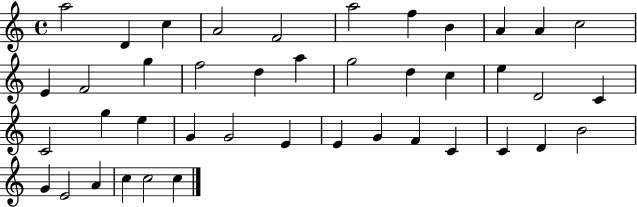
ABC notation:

X:1
T:
M:C
L:1/8
K:C
a4 D2 c2 | A4 F4 | a4 f2 B2 | A2 A2 c4 |
E2 F4 g2 | f4 d2 a2 | g4 d2 c2 | e2 D4 C2 |
C4 g2 e2 | G2 G4 E2 | E2 G2 F2 C2 | C2 D2 B4 |
G2 E4 A2 | c2 c4 c2 |]